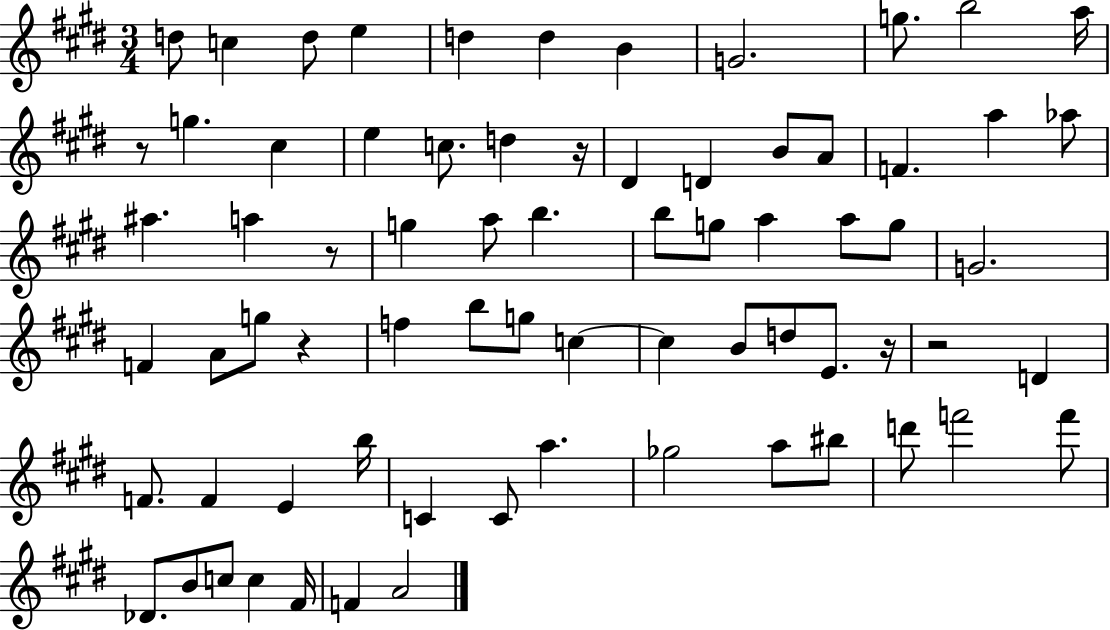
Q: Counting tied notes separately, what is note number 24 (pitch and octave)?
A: A#5